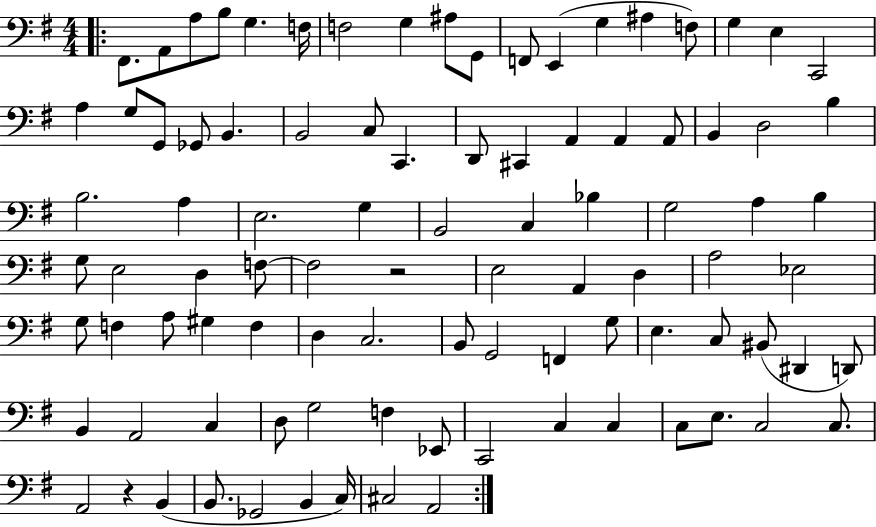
X:1
T:
M:4/4
L:1/8
K:G clef=bass
|: F,,3/2 A,, A, B, G,3 =F,/2 | =F,4 G,2 ^A, G,, | =F,, (E,,2 G,2 ^A,2 =F,) | G,2 E,2 C,,4 |
A,2 G, G,, _G,, B,,3 | B,,4 C, C,,3 | D,, ^C,,2 A,,2 A,,2 A,, | B,,2 D,4 B,2 |
B,6 A,2 | E,6 G,2 | B,,4 C,2 _B,2 | G,4 A,2 B,2 |
G, E,4 D,2 =F,- | =F,4 z4 | E,4 A,,2 D,2 | A,4 _E,4 |
G, =F,2 A, ^G,2 =F,2 | D,2 C,6 | B,, G,,4 =F,,2 G, | E,3 C, (^B,, ^D,,2 =D,,) |
B,,2 A,,4 C,2 | D, G,4 =F,2 _E,, | C,,4 C,2 C,2 | C, E,3/2 C,4 C,3/2 |
A,,4 z2 (B,,2 | B,,3/2 _G,,4 B,,2 C,/2) | ^C,4 A,,4 :|